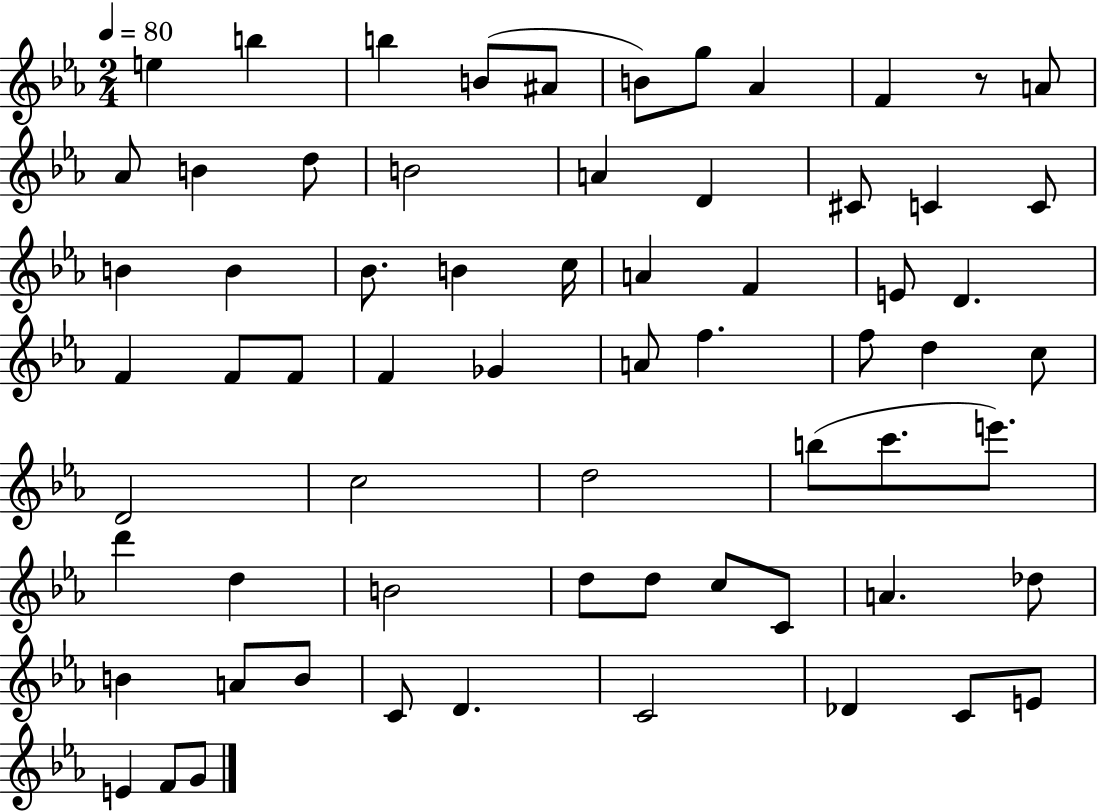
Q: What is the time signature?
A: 2/4